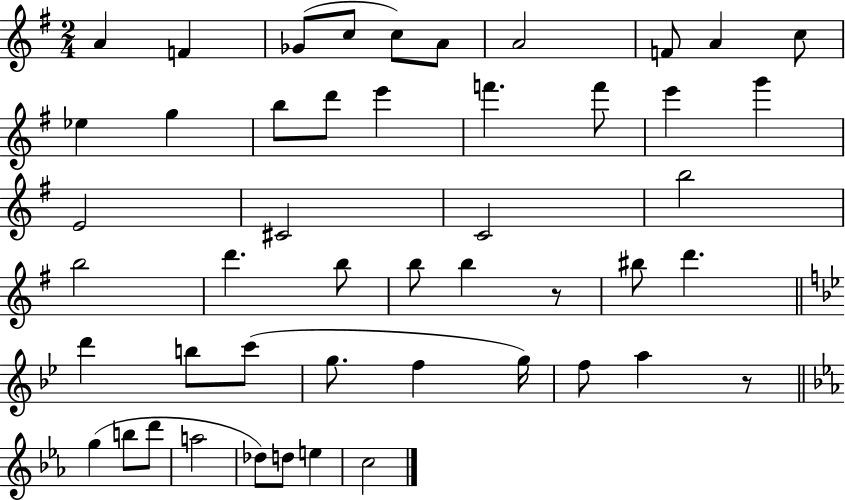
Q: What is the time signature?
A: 2/4